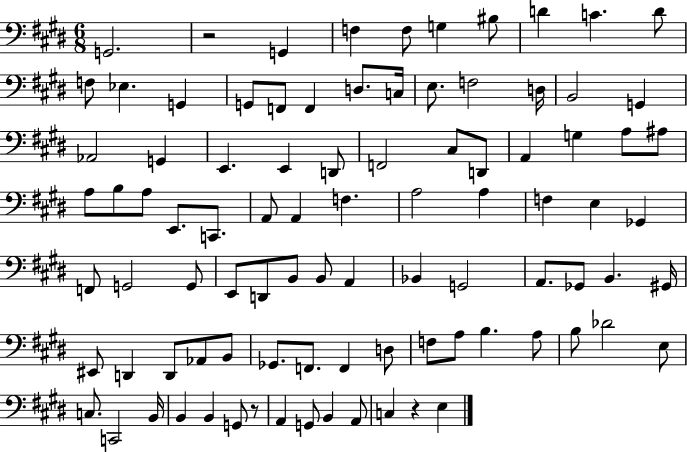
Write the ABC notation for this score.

X:1
T:
M:6/8
L:1/8
K:E clef=bass
=G,,6 | z4 =G,,2 | =F,2 =F, =G,2 ^B, | =D2 =C3 =D |
=F, _E,3 =G,,2 | =G,, =F,, =F,,2 =D,3/2 =C,/2 | E,3/2 =F,4 =D,/2 | B,,4 =G,,2 |
_A,,4 =G,,2 | E,,3 E,,2 =D,, | =F,,4 C, =D,, | A,,2 =G,2 A, ^A, |
A, B, A, E,,3/2 =C,,3/2 | A,, A,,2 =F,3 | A,4 A,2 | =F,2 E,2 _G,,2 |
=F,, =G,,4 =G,, | E,, =D,, B,, B,, A,,2 | _B,,2 =G,,4 | A,,3/2 _G,, B,,3 ^G,,/2 |
^E,, =D,,2 =D,, _A,, B,, | _G,,3/2 =F,,3/2 =F,,2 =D, | =F, A, B,3 A, | B, _D4 E, |
=C,3/2 =C,,4 B,,/2 | B,,2 B,,2 =G,, z | A,,2 =G,, B,,2 A,, | =C,2 z2 E,2 |]